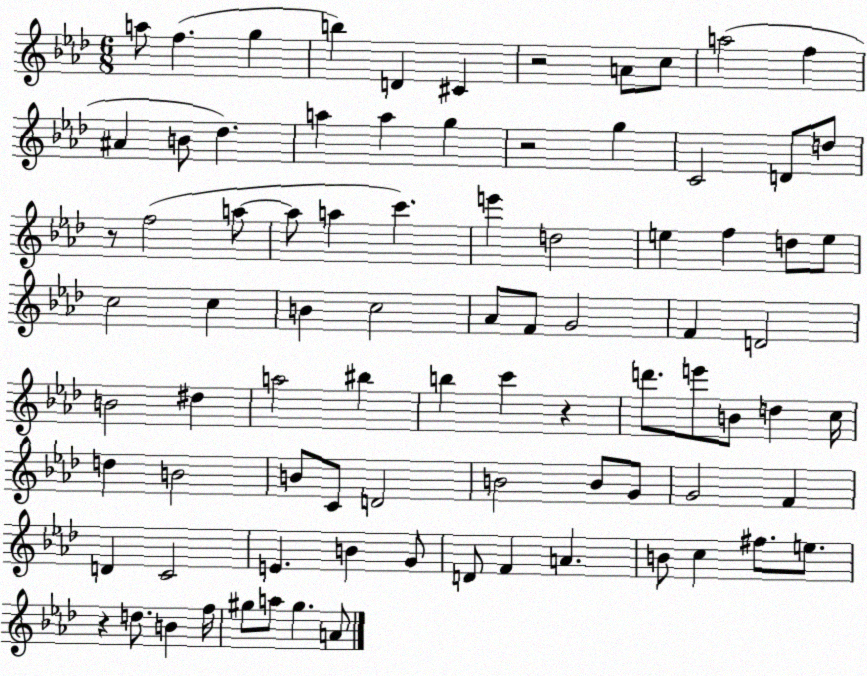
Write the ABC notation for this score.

X:1
T:
M:6/8
L:1/8
K:Ab
=a (f3 g2 | =b2) =D2 ^C2 | z4 =A c | (=a4 f2 |
^A2 =B d3) | =a2 =a2 g2 | z4 g2 | C4 =D =d |
z (f4 =a- | =a =a2 c'3) | =e'2 =d4 | =e2 f2 =d =e |
c4 c2 | =B2 c4 | A F G4 | F2 =D4 |
=B4 ^d2 | =a4 ^b2 | =b2 c'2 z2 | =d'3/2 =e' =B =d2 c/2 |
=d2 =B4 | =B C =D4 | =B4 =B G | G4 F2 |
=D2 C4 | =E3 =B2 G | =D F2 =A3 | =B c2 ^f3/2 =e3/2 |
z2 =d3/2 =B2 f/2 | ^g =a ^g3 =A |]